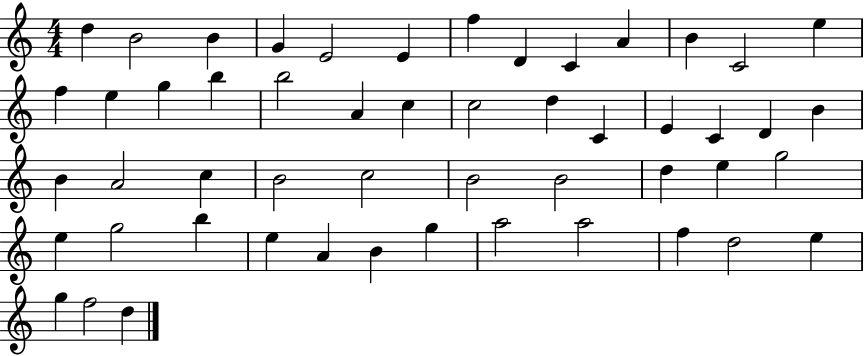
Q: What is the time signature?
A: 4/4